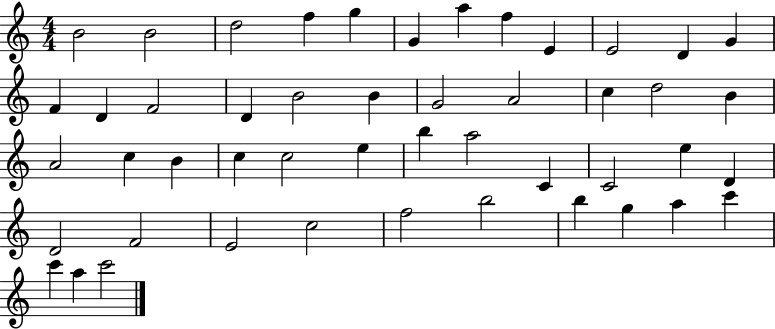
X:1
T:
M:4/4
L:1/8
K:C
B4 B4 | d4 f2 g2 | G2 a2 f2 E2 | E4 D2 G2 |
F2 D2 F4 | D2 B4 B2 | G4 A4 | c2 d4 B2 |
A4 c2 B2 | c2 c4 e2 | b2 a4 C2 | C4 e2 D2 |
D4 F4 | E4 c4 | f4 b4 | b2 g2 a2 c'2 |
c'2 a2 c'4 |]